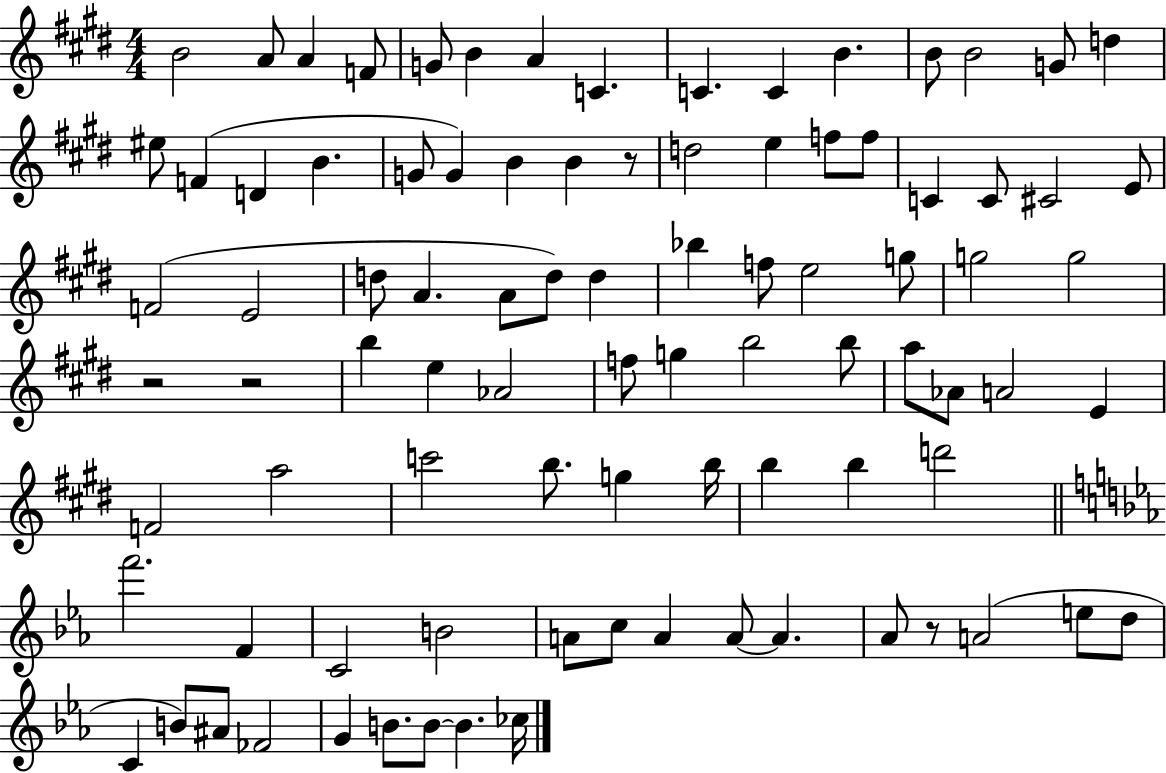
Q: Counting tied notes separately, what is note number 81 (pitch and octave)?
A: Fb4